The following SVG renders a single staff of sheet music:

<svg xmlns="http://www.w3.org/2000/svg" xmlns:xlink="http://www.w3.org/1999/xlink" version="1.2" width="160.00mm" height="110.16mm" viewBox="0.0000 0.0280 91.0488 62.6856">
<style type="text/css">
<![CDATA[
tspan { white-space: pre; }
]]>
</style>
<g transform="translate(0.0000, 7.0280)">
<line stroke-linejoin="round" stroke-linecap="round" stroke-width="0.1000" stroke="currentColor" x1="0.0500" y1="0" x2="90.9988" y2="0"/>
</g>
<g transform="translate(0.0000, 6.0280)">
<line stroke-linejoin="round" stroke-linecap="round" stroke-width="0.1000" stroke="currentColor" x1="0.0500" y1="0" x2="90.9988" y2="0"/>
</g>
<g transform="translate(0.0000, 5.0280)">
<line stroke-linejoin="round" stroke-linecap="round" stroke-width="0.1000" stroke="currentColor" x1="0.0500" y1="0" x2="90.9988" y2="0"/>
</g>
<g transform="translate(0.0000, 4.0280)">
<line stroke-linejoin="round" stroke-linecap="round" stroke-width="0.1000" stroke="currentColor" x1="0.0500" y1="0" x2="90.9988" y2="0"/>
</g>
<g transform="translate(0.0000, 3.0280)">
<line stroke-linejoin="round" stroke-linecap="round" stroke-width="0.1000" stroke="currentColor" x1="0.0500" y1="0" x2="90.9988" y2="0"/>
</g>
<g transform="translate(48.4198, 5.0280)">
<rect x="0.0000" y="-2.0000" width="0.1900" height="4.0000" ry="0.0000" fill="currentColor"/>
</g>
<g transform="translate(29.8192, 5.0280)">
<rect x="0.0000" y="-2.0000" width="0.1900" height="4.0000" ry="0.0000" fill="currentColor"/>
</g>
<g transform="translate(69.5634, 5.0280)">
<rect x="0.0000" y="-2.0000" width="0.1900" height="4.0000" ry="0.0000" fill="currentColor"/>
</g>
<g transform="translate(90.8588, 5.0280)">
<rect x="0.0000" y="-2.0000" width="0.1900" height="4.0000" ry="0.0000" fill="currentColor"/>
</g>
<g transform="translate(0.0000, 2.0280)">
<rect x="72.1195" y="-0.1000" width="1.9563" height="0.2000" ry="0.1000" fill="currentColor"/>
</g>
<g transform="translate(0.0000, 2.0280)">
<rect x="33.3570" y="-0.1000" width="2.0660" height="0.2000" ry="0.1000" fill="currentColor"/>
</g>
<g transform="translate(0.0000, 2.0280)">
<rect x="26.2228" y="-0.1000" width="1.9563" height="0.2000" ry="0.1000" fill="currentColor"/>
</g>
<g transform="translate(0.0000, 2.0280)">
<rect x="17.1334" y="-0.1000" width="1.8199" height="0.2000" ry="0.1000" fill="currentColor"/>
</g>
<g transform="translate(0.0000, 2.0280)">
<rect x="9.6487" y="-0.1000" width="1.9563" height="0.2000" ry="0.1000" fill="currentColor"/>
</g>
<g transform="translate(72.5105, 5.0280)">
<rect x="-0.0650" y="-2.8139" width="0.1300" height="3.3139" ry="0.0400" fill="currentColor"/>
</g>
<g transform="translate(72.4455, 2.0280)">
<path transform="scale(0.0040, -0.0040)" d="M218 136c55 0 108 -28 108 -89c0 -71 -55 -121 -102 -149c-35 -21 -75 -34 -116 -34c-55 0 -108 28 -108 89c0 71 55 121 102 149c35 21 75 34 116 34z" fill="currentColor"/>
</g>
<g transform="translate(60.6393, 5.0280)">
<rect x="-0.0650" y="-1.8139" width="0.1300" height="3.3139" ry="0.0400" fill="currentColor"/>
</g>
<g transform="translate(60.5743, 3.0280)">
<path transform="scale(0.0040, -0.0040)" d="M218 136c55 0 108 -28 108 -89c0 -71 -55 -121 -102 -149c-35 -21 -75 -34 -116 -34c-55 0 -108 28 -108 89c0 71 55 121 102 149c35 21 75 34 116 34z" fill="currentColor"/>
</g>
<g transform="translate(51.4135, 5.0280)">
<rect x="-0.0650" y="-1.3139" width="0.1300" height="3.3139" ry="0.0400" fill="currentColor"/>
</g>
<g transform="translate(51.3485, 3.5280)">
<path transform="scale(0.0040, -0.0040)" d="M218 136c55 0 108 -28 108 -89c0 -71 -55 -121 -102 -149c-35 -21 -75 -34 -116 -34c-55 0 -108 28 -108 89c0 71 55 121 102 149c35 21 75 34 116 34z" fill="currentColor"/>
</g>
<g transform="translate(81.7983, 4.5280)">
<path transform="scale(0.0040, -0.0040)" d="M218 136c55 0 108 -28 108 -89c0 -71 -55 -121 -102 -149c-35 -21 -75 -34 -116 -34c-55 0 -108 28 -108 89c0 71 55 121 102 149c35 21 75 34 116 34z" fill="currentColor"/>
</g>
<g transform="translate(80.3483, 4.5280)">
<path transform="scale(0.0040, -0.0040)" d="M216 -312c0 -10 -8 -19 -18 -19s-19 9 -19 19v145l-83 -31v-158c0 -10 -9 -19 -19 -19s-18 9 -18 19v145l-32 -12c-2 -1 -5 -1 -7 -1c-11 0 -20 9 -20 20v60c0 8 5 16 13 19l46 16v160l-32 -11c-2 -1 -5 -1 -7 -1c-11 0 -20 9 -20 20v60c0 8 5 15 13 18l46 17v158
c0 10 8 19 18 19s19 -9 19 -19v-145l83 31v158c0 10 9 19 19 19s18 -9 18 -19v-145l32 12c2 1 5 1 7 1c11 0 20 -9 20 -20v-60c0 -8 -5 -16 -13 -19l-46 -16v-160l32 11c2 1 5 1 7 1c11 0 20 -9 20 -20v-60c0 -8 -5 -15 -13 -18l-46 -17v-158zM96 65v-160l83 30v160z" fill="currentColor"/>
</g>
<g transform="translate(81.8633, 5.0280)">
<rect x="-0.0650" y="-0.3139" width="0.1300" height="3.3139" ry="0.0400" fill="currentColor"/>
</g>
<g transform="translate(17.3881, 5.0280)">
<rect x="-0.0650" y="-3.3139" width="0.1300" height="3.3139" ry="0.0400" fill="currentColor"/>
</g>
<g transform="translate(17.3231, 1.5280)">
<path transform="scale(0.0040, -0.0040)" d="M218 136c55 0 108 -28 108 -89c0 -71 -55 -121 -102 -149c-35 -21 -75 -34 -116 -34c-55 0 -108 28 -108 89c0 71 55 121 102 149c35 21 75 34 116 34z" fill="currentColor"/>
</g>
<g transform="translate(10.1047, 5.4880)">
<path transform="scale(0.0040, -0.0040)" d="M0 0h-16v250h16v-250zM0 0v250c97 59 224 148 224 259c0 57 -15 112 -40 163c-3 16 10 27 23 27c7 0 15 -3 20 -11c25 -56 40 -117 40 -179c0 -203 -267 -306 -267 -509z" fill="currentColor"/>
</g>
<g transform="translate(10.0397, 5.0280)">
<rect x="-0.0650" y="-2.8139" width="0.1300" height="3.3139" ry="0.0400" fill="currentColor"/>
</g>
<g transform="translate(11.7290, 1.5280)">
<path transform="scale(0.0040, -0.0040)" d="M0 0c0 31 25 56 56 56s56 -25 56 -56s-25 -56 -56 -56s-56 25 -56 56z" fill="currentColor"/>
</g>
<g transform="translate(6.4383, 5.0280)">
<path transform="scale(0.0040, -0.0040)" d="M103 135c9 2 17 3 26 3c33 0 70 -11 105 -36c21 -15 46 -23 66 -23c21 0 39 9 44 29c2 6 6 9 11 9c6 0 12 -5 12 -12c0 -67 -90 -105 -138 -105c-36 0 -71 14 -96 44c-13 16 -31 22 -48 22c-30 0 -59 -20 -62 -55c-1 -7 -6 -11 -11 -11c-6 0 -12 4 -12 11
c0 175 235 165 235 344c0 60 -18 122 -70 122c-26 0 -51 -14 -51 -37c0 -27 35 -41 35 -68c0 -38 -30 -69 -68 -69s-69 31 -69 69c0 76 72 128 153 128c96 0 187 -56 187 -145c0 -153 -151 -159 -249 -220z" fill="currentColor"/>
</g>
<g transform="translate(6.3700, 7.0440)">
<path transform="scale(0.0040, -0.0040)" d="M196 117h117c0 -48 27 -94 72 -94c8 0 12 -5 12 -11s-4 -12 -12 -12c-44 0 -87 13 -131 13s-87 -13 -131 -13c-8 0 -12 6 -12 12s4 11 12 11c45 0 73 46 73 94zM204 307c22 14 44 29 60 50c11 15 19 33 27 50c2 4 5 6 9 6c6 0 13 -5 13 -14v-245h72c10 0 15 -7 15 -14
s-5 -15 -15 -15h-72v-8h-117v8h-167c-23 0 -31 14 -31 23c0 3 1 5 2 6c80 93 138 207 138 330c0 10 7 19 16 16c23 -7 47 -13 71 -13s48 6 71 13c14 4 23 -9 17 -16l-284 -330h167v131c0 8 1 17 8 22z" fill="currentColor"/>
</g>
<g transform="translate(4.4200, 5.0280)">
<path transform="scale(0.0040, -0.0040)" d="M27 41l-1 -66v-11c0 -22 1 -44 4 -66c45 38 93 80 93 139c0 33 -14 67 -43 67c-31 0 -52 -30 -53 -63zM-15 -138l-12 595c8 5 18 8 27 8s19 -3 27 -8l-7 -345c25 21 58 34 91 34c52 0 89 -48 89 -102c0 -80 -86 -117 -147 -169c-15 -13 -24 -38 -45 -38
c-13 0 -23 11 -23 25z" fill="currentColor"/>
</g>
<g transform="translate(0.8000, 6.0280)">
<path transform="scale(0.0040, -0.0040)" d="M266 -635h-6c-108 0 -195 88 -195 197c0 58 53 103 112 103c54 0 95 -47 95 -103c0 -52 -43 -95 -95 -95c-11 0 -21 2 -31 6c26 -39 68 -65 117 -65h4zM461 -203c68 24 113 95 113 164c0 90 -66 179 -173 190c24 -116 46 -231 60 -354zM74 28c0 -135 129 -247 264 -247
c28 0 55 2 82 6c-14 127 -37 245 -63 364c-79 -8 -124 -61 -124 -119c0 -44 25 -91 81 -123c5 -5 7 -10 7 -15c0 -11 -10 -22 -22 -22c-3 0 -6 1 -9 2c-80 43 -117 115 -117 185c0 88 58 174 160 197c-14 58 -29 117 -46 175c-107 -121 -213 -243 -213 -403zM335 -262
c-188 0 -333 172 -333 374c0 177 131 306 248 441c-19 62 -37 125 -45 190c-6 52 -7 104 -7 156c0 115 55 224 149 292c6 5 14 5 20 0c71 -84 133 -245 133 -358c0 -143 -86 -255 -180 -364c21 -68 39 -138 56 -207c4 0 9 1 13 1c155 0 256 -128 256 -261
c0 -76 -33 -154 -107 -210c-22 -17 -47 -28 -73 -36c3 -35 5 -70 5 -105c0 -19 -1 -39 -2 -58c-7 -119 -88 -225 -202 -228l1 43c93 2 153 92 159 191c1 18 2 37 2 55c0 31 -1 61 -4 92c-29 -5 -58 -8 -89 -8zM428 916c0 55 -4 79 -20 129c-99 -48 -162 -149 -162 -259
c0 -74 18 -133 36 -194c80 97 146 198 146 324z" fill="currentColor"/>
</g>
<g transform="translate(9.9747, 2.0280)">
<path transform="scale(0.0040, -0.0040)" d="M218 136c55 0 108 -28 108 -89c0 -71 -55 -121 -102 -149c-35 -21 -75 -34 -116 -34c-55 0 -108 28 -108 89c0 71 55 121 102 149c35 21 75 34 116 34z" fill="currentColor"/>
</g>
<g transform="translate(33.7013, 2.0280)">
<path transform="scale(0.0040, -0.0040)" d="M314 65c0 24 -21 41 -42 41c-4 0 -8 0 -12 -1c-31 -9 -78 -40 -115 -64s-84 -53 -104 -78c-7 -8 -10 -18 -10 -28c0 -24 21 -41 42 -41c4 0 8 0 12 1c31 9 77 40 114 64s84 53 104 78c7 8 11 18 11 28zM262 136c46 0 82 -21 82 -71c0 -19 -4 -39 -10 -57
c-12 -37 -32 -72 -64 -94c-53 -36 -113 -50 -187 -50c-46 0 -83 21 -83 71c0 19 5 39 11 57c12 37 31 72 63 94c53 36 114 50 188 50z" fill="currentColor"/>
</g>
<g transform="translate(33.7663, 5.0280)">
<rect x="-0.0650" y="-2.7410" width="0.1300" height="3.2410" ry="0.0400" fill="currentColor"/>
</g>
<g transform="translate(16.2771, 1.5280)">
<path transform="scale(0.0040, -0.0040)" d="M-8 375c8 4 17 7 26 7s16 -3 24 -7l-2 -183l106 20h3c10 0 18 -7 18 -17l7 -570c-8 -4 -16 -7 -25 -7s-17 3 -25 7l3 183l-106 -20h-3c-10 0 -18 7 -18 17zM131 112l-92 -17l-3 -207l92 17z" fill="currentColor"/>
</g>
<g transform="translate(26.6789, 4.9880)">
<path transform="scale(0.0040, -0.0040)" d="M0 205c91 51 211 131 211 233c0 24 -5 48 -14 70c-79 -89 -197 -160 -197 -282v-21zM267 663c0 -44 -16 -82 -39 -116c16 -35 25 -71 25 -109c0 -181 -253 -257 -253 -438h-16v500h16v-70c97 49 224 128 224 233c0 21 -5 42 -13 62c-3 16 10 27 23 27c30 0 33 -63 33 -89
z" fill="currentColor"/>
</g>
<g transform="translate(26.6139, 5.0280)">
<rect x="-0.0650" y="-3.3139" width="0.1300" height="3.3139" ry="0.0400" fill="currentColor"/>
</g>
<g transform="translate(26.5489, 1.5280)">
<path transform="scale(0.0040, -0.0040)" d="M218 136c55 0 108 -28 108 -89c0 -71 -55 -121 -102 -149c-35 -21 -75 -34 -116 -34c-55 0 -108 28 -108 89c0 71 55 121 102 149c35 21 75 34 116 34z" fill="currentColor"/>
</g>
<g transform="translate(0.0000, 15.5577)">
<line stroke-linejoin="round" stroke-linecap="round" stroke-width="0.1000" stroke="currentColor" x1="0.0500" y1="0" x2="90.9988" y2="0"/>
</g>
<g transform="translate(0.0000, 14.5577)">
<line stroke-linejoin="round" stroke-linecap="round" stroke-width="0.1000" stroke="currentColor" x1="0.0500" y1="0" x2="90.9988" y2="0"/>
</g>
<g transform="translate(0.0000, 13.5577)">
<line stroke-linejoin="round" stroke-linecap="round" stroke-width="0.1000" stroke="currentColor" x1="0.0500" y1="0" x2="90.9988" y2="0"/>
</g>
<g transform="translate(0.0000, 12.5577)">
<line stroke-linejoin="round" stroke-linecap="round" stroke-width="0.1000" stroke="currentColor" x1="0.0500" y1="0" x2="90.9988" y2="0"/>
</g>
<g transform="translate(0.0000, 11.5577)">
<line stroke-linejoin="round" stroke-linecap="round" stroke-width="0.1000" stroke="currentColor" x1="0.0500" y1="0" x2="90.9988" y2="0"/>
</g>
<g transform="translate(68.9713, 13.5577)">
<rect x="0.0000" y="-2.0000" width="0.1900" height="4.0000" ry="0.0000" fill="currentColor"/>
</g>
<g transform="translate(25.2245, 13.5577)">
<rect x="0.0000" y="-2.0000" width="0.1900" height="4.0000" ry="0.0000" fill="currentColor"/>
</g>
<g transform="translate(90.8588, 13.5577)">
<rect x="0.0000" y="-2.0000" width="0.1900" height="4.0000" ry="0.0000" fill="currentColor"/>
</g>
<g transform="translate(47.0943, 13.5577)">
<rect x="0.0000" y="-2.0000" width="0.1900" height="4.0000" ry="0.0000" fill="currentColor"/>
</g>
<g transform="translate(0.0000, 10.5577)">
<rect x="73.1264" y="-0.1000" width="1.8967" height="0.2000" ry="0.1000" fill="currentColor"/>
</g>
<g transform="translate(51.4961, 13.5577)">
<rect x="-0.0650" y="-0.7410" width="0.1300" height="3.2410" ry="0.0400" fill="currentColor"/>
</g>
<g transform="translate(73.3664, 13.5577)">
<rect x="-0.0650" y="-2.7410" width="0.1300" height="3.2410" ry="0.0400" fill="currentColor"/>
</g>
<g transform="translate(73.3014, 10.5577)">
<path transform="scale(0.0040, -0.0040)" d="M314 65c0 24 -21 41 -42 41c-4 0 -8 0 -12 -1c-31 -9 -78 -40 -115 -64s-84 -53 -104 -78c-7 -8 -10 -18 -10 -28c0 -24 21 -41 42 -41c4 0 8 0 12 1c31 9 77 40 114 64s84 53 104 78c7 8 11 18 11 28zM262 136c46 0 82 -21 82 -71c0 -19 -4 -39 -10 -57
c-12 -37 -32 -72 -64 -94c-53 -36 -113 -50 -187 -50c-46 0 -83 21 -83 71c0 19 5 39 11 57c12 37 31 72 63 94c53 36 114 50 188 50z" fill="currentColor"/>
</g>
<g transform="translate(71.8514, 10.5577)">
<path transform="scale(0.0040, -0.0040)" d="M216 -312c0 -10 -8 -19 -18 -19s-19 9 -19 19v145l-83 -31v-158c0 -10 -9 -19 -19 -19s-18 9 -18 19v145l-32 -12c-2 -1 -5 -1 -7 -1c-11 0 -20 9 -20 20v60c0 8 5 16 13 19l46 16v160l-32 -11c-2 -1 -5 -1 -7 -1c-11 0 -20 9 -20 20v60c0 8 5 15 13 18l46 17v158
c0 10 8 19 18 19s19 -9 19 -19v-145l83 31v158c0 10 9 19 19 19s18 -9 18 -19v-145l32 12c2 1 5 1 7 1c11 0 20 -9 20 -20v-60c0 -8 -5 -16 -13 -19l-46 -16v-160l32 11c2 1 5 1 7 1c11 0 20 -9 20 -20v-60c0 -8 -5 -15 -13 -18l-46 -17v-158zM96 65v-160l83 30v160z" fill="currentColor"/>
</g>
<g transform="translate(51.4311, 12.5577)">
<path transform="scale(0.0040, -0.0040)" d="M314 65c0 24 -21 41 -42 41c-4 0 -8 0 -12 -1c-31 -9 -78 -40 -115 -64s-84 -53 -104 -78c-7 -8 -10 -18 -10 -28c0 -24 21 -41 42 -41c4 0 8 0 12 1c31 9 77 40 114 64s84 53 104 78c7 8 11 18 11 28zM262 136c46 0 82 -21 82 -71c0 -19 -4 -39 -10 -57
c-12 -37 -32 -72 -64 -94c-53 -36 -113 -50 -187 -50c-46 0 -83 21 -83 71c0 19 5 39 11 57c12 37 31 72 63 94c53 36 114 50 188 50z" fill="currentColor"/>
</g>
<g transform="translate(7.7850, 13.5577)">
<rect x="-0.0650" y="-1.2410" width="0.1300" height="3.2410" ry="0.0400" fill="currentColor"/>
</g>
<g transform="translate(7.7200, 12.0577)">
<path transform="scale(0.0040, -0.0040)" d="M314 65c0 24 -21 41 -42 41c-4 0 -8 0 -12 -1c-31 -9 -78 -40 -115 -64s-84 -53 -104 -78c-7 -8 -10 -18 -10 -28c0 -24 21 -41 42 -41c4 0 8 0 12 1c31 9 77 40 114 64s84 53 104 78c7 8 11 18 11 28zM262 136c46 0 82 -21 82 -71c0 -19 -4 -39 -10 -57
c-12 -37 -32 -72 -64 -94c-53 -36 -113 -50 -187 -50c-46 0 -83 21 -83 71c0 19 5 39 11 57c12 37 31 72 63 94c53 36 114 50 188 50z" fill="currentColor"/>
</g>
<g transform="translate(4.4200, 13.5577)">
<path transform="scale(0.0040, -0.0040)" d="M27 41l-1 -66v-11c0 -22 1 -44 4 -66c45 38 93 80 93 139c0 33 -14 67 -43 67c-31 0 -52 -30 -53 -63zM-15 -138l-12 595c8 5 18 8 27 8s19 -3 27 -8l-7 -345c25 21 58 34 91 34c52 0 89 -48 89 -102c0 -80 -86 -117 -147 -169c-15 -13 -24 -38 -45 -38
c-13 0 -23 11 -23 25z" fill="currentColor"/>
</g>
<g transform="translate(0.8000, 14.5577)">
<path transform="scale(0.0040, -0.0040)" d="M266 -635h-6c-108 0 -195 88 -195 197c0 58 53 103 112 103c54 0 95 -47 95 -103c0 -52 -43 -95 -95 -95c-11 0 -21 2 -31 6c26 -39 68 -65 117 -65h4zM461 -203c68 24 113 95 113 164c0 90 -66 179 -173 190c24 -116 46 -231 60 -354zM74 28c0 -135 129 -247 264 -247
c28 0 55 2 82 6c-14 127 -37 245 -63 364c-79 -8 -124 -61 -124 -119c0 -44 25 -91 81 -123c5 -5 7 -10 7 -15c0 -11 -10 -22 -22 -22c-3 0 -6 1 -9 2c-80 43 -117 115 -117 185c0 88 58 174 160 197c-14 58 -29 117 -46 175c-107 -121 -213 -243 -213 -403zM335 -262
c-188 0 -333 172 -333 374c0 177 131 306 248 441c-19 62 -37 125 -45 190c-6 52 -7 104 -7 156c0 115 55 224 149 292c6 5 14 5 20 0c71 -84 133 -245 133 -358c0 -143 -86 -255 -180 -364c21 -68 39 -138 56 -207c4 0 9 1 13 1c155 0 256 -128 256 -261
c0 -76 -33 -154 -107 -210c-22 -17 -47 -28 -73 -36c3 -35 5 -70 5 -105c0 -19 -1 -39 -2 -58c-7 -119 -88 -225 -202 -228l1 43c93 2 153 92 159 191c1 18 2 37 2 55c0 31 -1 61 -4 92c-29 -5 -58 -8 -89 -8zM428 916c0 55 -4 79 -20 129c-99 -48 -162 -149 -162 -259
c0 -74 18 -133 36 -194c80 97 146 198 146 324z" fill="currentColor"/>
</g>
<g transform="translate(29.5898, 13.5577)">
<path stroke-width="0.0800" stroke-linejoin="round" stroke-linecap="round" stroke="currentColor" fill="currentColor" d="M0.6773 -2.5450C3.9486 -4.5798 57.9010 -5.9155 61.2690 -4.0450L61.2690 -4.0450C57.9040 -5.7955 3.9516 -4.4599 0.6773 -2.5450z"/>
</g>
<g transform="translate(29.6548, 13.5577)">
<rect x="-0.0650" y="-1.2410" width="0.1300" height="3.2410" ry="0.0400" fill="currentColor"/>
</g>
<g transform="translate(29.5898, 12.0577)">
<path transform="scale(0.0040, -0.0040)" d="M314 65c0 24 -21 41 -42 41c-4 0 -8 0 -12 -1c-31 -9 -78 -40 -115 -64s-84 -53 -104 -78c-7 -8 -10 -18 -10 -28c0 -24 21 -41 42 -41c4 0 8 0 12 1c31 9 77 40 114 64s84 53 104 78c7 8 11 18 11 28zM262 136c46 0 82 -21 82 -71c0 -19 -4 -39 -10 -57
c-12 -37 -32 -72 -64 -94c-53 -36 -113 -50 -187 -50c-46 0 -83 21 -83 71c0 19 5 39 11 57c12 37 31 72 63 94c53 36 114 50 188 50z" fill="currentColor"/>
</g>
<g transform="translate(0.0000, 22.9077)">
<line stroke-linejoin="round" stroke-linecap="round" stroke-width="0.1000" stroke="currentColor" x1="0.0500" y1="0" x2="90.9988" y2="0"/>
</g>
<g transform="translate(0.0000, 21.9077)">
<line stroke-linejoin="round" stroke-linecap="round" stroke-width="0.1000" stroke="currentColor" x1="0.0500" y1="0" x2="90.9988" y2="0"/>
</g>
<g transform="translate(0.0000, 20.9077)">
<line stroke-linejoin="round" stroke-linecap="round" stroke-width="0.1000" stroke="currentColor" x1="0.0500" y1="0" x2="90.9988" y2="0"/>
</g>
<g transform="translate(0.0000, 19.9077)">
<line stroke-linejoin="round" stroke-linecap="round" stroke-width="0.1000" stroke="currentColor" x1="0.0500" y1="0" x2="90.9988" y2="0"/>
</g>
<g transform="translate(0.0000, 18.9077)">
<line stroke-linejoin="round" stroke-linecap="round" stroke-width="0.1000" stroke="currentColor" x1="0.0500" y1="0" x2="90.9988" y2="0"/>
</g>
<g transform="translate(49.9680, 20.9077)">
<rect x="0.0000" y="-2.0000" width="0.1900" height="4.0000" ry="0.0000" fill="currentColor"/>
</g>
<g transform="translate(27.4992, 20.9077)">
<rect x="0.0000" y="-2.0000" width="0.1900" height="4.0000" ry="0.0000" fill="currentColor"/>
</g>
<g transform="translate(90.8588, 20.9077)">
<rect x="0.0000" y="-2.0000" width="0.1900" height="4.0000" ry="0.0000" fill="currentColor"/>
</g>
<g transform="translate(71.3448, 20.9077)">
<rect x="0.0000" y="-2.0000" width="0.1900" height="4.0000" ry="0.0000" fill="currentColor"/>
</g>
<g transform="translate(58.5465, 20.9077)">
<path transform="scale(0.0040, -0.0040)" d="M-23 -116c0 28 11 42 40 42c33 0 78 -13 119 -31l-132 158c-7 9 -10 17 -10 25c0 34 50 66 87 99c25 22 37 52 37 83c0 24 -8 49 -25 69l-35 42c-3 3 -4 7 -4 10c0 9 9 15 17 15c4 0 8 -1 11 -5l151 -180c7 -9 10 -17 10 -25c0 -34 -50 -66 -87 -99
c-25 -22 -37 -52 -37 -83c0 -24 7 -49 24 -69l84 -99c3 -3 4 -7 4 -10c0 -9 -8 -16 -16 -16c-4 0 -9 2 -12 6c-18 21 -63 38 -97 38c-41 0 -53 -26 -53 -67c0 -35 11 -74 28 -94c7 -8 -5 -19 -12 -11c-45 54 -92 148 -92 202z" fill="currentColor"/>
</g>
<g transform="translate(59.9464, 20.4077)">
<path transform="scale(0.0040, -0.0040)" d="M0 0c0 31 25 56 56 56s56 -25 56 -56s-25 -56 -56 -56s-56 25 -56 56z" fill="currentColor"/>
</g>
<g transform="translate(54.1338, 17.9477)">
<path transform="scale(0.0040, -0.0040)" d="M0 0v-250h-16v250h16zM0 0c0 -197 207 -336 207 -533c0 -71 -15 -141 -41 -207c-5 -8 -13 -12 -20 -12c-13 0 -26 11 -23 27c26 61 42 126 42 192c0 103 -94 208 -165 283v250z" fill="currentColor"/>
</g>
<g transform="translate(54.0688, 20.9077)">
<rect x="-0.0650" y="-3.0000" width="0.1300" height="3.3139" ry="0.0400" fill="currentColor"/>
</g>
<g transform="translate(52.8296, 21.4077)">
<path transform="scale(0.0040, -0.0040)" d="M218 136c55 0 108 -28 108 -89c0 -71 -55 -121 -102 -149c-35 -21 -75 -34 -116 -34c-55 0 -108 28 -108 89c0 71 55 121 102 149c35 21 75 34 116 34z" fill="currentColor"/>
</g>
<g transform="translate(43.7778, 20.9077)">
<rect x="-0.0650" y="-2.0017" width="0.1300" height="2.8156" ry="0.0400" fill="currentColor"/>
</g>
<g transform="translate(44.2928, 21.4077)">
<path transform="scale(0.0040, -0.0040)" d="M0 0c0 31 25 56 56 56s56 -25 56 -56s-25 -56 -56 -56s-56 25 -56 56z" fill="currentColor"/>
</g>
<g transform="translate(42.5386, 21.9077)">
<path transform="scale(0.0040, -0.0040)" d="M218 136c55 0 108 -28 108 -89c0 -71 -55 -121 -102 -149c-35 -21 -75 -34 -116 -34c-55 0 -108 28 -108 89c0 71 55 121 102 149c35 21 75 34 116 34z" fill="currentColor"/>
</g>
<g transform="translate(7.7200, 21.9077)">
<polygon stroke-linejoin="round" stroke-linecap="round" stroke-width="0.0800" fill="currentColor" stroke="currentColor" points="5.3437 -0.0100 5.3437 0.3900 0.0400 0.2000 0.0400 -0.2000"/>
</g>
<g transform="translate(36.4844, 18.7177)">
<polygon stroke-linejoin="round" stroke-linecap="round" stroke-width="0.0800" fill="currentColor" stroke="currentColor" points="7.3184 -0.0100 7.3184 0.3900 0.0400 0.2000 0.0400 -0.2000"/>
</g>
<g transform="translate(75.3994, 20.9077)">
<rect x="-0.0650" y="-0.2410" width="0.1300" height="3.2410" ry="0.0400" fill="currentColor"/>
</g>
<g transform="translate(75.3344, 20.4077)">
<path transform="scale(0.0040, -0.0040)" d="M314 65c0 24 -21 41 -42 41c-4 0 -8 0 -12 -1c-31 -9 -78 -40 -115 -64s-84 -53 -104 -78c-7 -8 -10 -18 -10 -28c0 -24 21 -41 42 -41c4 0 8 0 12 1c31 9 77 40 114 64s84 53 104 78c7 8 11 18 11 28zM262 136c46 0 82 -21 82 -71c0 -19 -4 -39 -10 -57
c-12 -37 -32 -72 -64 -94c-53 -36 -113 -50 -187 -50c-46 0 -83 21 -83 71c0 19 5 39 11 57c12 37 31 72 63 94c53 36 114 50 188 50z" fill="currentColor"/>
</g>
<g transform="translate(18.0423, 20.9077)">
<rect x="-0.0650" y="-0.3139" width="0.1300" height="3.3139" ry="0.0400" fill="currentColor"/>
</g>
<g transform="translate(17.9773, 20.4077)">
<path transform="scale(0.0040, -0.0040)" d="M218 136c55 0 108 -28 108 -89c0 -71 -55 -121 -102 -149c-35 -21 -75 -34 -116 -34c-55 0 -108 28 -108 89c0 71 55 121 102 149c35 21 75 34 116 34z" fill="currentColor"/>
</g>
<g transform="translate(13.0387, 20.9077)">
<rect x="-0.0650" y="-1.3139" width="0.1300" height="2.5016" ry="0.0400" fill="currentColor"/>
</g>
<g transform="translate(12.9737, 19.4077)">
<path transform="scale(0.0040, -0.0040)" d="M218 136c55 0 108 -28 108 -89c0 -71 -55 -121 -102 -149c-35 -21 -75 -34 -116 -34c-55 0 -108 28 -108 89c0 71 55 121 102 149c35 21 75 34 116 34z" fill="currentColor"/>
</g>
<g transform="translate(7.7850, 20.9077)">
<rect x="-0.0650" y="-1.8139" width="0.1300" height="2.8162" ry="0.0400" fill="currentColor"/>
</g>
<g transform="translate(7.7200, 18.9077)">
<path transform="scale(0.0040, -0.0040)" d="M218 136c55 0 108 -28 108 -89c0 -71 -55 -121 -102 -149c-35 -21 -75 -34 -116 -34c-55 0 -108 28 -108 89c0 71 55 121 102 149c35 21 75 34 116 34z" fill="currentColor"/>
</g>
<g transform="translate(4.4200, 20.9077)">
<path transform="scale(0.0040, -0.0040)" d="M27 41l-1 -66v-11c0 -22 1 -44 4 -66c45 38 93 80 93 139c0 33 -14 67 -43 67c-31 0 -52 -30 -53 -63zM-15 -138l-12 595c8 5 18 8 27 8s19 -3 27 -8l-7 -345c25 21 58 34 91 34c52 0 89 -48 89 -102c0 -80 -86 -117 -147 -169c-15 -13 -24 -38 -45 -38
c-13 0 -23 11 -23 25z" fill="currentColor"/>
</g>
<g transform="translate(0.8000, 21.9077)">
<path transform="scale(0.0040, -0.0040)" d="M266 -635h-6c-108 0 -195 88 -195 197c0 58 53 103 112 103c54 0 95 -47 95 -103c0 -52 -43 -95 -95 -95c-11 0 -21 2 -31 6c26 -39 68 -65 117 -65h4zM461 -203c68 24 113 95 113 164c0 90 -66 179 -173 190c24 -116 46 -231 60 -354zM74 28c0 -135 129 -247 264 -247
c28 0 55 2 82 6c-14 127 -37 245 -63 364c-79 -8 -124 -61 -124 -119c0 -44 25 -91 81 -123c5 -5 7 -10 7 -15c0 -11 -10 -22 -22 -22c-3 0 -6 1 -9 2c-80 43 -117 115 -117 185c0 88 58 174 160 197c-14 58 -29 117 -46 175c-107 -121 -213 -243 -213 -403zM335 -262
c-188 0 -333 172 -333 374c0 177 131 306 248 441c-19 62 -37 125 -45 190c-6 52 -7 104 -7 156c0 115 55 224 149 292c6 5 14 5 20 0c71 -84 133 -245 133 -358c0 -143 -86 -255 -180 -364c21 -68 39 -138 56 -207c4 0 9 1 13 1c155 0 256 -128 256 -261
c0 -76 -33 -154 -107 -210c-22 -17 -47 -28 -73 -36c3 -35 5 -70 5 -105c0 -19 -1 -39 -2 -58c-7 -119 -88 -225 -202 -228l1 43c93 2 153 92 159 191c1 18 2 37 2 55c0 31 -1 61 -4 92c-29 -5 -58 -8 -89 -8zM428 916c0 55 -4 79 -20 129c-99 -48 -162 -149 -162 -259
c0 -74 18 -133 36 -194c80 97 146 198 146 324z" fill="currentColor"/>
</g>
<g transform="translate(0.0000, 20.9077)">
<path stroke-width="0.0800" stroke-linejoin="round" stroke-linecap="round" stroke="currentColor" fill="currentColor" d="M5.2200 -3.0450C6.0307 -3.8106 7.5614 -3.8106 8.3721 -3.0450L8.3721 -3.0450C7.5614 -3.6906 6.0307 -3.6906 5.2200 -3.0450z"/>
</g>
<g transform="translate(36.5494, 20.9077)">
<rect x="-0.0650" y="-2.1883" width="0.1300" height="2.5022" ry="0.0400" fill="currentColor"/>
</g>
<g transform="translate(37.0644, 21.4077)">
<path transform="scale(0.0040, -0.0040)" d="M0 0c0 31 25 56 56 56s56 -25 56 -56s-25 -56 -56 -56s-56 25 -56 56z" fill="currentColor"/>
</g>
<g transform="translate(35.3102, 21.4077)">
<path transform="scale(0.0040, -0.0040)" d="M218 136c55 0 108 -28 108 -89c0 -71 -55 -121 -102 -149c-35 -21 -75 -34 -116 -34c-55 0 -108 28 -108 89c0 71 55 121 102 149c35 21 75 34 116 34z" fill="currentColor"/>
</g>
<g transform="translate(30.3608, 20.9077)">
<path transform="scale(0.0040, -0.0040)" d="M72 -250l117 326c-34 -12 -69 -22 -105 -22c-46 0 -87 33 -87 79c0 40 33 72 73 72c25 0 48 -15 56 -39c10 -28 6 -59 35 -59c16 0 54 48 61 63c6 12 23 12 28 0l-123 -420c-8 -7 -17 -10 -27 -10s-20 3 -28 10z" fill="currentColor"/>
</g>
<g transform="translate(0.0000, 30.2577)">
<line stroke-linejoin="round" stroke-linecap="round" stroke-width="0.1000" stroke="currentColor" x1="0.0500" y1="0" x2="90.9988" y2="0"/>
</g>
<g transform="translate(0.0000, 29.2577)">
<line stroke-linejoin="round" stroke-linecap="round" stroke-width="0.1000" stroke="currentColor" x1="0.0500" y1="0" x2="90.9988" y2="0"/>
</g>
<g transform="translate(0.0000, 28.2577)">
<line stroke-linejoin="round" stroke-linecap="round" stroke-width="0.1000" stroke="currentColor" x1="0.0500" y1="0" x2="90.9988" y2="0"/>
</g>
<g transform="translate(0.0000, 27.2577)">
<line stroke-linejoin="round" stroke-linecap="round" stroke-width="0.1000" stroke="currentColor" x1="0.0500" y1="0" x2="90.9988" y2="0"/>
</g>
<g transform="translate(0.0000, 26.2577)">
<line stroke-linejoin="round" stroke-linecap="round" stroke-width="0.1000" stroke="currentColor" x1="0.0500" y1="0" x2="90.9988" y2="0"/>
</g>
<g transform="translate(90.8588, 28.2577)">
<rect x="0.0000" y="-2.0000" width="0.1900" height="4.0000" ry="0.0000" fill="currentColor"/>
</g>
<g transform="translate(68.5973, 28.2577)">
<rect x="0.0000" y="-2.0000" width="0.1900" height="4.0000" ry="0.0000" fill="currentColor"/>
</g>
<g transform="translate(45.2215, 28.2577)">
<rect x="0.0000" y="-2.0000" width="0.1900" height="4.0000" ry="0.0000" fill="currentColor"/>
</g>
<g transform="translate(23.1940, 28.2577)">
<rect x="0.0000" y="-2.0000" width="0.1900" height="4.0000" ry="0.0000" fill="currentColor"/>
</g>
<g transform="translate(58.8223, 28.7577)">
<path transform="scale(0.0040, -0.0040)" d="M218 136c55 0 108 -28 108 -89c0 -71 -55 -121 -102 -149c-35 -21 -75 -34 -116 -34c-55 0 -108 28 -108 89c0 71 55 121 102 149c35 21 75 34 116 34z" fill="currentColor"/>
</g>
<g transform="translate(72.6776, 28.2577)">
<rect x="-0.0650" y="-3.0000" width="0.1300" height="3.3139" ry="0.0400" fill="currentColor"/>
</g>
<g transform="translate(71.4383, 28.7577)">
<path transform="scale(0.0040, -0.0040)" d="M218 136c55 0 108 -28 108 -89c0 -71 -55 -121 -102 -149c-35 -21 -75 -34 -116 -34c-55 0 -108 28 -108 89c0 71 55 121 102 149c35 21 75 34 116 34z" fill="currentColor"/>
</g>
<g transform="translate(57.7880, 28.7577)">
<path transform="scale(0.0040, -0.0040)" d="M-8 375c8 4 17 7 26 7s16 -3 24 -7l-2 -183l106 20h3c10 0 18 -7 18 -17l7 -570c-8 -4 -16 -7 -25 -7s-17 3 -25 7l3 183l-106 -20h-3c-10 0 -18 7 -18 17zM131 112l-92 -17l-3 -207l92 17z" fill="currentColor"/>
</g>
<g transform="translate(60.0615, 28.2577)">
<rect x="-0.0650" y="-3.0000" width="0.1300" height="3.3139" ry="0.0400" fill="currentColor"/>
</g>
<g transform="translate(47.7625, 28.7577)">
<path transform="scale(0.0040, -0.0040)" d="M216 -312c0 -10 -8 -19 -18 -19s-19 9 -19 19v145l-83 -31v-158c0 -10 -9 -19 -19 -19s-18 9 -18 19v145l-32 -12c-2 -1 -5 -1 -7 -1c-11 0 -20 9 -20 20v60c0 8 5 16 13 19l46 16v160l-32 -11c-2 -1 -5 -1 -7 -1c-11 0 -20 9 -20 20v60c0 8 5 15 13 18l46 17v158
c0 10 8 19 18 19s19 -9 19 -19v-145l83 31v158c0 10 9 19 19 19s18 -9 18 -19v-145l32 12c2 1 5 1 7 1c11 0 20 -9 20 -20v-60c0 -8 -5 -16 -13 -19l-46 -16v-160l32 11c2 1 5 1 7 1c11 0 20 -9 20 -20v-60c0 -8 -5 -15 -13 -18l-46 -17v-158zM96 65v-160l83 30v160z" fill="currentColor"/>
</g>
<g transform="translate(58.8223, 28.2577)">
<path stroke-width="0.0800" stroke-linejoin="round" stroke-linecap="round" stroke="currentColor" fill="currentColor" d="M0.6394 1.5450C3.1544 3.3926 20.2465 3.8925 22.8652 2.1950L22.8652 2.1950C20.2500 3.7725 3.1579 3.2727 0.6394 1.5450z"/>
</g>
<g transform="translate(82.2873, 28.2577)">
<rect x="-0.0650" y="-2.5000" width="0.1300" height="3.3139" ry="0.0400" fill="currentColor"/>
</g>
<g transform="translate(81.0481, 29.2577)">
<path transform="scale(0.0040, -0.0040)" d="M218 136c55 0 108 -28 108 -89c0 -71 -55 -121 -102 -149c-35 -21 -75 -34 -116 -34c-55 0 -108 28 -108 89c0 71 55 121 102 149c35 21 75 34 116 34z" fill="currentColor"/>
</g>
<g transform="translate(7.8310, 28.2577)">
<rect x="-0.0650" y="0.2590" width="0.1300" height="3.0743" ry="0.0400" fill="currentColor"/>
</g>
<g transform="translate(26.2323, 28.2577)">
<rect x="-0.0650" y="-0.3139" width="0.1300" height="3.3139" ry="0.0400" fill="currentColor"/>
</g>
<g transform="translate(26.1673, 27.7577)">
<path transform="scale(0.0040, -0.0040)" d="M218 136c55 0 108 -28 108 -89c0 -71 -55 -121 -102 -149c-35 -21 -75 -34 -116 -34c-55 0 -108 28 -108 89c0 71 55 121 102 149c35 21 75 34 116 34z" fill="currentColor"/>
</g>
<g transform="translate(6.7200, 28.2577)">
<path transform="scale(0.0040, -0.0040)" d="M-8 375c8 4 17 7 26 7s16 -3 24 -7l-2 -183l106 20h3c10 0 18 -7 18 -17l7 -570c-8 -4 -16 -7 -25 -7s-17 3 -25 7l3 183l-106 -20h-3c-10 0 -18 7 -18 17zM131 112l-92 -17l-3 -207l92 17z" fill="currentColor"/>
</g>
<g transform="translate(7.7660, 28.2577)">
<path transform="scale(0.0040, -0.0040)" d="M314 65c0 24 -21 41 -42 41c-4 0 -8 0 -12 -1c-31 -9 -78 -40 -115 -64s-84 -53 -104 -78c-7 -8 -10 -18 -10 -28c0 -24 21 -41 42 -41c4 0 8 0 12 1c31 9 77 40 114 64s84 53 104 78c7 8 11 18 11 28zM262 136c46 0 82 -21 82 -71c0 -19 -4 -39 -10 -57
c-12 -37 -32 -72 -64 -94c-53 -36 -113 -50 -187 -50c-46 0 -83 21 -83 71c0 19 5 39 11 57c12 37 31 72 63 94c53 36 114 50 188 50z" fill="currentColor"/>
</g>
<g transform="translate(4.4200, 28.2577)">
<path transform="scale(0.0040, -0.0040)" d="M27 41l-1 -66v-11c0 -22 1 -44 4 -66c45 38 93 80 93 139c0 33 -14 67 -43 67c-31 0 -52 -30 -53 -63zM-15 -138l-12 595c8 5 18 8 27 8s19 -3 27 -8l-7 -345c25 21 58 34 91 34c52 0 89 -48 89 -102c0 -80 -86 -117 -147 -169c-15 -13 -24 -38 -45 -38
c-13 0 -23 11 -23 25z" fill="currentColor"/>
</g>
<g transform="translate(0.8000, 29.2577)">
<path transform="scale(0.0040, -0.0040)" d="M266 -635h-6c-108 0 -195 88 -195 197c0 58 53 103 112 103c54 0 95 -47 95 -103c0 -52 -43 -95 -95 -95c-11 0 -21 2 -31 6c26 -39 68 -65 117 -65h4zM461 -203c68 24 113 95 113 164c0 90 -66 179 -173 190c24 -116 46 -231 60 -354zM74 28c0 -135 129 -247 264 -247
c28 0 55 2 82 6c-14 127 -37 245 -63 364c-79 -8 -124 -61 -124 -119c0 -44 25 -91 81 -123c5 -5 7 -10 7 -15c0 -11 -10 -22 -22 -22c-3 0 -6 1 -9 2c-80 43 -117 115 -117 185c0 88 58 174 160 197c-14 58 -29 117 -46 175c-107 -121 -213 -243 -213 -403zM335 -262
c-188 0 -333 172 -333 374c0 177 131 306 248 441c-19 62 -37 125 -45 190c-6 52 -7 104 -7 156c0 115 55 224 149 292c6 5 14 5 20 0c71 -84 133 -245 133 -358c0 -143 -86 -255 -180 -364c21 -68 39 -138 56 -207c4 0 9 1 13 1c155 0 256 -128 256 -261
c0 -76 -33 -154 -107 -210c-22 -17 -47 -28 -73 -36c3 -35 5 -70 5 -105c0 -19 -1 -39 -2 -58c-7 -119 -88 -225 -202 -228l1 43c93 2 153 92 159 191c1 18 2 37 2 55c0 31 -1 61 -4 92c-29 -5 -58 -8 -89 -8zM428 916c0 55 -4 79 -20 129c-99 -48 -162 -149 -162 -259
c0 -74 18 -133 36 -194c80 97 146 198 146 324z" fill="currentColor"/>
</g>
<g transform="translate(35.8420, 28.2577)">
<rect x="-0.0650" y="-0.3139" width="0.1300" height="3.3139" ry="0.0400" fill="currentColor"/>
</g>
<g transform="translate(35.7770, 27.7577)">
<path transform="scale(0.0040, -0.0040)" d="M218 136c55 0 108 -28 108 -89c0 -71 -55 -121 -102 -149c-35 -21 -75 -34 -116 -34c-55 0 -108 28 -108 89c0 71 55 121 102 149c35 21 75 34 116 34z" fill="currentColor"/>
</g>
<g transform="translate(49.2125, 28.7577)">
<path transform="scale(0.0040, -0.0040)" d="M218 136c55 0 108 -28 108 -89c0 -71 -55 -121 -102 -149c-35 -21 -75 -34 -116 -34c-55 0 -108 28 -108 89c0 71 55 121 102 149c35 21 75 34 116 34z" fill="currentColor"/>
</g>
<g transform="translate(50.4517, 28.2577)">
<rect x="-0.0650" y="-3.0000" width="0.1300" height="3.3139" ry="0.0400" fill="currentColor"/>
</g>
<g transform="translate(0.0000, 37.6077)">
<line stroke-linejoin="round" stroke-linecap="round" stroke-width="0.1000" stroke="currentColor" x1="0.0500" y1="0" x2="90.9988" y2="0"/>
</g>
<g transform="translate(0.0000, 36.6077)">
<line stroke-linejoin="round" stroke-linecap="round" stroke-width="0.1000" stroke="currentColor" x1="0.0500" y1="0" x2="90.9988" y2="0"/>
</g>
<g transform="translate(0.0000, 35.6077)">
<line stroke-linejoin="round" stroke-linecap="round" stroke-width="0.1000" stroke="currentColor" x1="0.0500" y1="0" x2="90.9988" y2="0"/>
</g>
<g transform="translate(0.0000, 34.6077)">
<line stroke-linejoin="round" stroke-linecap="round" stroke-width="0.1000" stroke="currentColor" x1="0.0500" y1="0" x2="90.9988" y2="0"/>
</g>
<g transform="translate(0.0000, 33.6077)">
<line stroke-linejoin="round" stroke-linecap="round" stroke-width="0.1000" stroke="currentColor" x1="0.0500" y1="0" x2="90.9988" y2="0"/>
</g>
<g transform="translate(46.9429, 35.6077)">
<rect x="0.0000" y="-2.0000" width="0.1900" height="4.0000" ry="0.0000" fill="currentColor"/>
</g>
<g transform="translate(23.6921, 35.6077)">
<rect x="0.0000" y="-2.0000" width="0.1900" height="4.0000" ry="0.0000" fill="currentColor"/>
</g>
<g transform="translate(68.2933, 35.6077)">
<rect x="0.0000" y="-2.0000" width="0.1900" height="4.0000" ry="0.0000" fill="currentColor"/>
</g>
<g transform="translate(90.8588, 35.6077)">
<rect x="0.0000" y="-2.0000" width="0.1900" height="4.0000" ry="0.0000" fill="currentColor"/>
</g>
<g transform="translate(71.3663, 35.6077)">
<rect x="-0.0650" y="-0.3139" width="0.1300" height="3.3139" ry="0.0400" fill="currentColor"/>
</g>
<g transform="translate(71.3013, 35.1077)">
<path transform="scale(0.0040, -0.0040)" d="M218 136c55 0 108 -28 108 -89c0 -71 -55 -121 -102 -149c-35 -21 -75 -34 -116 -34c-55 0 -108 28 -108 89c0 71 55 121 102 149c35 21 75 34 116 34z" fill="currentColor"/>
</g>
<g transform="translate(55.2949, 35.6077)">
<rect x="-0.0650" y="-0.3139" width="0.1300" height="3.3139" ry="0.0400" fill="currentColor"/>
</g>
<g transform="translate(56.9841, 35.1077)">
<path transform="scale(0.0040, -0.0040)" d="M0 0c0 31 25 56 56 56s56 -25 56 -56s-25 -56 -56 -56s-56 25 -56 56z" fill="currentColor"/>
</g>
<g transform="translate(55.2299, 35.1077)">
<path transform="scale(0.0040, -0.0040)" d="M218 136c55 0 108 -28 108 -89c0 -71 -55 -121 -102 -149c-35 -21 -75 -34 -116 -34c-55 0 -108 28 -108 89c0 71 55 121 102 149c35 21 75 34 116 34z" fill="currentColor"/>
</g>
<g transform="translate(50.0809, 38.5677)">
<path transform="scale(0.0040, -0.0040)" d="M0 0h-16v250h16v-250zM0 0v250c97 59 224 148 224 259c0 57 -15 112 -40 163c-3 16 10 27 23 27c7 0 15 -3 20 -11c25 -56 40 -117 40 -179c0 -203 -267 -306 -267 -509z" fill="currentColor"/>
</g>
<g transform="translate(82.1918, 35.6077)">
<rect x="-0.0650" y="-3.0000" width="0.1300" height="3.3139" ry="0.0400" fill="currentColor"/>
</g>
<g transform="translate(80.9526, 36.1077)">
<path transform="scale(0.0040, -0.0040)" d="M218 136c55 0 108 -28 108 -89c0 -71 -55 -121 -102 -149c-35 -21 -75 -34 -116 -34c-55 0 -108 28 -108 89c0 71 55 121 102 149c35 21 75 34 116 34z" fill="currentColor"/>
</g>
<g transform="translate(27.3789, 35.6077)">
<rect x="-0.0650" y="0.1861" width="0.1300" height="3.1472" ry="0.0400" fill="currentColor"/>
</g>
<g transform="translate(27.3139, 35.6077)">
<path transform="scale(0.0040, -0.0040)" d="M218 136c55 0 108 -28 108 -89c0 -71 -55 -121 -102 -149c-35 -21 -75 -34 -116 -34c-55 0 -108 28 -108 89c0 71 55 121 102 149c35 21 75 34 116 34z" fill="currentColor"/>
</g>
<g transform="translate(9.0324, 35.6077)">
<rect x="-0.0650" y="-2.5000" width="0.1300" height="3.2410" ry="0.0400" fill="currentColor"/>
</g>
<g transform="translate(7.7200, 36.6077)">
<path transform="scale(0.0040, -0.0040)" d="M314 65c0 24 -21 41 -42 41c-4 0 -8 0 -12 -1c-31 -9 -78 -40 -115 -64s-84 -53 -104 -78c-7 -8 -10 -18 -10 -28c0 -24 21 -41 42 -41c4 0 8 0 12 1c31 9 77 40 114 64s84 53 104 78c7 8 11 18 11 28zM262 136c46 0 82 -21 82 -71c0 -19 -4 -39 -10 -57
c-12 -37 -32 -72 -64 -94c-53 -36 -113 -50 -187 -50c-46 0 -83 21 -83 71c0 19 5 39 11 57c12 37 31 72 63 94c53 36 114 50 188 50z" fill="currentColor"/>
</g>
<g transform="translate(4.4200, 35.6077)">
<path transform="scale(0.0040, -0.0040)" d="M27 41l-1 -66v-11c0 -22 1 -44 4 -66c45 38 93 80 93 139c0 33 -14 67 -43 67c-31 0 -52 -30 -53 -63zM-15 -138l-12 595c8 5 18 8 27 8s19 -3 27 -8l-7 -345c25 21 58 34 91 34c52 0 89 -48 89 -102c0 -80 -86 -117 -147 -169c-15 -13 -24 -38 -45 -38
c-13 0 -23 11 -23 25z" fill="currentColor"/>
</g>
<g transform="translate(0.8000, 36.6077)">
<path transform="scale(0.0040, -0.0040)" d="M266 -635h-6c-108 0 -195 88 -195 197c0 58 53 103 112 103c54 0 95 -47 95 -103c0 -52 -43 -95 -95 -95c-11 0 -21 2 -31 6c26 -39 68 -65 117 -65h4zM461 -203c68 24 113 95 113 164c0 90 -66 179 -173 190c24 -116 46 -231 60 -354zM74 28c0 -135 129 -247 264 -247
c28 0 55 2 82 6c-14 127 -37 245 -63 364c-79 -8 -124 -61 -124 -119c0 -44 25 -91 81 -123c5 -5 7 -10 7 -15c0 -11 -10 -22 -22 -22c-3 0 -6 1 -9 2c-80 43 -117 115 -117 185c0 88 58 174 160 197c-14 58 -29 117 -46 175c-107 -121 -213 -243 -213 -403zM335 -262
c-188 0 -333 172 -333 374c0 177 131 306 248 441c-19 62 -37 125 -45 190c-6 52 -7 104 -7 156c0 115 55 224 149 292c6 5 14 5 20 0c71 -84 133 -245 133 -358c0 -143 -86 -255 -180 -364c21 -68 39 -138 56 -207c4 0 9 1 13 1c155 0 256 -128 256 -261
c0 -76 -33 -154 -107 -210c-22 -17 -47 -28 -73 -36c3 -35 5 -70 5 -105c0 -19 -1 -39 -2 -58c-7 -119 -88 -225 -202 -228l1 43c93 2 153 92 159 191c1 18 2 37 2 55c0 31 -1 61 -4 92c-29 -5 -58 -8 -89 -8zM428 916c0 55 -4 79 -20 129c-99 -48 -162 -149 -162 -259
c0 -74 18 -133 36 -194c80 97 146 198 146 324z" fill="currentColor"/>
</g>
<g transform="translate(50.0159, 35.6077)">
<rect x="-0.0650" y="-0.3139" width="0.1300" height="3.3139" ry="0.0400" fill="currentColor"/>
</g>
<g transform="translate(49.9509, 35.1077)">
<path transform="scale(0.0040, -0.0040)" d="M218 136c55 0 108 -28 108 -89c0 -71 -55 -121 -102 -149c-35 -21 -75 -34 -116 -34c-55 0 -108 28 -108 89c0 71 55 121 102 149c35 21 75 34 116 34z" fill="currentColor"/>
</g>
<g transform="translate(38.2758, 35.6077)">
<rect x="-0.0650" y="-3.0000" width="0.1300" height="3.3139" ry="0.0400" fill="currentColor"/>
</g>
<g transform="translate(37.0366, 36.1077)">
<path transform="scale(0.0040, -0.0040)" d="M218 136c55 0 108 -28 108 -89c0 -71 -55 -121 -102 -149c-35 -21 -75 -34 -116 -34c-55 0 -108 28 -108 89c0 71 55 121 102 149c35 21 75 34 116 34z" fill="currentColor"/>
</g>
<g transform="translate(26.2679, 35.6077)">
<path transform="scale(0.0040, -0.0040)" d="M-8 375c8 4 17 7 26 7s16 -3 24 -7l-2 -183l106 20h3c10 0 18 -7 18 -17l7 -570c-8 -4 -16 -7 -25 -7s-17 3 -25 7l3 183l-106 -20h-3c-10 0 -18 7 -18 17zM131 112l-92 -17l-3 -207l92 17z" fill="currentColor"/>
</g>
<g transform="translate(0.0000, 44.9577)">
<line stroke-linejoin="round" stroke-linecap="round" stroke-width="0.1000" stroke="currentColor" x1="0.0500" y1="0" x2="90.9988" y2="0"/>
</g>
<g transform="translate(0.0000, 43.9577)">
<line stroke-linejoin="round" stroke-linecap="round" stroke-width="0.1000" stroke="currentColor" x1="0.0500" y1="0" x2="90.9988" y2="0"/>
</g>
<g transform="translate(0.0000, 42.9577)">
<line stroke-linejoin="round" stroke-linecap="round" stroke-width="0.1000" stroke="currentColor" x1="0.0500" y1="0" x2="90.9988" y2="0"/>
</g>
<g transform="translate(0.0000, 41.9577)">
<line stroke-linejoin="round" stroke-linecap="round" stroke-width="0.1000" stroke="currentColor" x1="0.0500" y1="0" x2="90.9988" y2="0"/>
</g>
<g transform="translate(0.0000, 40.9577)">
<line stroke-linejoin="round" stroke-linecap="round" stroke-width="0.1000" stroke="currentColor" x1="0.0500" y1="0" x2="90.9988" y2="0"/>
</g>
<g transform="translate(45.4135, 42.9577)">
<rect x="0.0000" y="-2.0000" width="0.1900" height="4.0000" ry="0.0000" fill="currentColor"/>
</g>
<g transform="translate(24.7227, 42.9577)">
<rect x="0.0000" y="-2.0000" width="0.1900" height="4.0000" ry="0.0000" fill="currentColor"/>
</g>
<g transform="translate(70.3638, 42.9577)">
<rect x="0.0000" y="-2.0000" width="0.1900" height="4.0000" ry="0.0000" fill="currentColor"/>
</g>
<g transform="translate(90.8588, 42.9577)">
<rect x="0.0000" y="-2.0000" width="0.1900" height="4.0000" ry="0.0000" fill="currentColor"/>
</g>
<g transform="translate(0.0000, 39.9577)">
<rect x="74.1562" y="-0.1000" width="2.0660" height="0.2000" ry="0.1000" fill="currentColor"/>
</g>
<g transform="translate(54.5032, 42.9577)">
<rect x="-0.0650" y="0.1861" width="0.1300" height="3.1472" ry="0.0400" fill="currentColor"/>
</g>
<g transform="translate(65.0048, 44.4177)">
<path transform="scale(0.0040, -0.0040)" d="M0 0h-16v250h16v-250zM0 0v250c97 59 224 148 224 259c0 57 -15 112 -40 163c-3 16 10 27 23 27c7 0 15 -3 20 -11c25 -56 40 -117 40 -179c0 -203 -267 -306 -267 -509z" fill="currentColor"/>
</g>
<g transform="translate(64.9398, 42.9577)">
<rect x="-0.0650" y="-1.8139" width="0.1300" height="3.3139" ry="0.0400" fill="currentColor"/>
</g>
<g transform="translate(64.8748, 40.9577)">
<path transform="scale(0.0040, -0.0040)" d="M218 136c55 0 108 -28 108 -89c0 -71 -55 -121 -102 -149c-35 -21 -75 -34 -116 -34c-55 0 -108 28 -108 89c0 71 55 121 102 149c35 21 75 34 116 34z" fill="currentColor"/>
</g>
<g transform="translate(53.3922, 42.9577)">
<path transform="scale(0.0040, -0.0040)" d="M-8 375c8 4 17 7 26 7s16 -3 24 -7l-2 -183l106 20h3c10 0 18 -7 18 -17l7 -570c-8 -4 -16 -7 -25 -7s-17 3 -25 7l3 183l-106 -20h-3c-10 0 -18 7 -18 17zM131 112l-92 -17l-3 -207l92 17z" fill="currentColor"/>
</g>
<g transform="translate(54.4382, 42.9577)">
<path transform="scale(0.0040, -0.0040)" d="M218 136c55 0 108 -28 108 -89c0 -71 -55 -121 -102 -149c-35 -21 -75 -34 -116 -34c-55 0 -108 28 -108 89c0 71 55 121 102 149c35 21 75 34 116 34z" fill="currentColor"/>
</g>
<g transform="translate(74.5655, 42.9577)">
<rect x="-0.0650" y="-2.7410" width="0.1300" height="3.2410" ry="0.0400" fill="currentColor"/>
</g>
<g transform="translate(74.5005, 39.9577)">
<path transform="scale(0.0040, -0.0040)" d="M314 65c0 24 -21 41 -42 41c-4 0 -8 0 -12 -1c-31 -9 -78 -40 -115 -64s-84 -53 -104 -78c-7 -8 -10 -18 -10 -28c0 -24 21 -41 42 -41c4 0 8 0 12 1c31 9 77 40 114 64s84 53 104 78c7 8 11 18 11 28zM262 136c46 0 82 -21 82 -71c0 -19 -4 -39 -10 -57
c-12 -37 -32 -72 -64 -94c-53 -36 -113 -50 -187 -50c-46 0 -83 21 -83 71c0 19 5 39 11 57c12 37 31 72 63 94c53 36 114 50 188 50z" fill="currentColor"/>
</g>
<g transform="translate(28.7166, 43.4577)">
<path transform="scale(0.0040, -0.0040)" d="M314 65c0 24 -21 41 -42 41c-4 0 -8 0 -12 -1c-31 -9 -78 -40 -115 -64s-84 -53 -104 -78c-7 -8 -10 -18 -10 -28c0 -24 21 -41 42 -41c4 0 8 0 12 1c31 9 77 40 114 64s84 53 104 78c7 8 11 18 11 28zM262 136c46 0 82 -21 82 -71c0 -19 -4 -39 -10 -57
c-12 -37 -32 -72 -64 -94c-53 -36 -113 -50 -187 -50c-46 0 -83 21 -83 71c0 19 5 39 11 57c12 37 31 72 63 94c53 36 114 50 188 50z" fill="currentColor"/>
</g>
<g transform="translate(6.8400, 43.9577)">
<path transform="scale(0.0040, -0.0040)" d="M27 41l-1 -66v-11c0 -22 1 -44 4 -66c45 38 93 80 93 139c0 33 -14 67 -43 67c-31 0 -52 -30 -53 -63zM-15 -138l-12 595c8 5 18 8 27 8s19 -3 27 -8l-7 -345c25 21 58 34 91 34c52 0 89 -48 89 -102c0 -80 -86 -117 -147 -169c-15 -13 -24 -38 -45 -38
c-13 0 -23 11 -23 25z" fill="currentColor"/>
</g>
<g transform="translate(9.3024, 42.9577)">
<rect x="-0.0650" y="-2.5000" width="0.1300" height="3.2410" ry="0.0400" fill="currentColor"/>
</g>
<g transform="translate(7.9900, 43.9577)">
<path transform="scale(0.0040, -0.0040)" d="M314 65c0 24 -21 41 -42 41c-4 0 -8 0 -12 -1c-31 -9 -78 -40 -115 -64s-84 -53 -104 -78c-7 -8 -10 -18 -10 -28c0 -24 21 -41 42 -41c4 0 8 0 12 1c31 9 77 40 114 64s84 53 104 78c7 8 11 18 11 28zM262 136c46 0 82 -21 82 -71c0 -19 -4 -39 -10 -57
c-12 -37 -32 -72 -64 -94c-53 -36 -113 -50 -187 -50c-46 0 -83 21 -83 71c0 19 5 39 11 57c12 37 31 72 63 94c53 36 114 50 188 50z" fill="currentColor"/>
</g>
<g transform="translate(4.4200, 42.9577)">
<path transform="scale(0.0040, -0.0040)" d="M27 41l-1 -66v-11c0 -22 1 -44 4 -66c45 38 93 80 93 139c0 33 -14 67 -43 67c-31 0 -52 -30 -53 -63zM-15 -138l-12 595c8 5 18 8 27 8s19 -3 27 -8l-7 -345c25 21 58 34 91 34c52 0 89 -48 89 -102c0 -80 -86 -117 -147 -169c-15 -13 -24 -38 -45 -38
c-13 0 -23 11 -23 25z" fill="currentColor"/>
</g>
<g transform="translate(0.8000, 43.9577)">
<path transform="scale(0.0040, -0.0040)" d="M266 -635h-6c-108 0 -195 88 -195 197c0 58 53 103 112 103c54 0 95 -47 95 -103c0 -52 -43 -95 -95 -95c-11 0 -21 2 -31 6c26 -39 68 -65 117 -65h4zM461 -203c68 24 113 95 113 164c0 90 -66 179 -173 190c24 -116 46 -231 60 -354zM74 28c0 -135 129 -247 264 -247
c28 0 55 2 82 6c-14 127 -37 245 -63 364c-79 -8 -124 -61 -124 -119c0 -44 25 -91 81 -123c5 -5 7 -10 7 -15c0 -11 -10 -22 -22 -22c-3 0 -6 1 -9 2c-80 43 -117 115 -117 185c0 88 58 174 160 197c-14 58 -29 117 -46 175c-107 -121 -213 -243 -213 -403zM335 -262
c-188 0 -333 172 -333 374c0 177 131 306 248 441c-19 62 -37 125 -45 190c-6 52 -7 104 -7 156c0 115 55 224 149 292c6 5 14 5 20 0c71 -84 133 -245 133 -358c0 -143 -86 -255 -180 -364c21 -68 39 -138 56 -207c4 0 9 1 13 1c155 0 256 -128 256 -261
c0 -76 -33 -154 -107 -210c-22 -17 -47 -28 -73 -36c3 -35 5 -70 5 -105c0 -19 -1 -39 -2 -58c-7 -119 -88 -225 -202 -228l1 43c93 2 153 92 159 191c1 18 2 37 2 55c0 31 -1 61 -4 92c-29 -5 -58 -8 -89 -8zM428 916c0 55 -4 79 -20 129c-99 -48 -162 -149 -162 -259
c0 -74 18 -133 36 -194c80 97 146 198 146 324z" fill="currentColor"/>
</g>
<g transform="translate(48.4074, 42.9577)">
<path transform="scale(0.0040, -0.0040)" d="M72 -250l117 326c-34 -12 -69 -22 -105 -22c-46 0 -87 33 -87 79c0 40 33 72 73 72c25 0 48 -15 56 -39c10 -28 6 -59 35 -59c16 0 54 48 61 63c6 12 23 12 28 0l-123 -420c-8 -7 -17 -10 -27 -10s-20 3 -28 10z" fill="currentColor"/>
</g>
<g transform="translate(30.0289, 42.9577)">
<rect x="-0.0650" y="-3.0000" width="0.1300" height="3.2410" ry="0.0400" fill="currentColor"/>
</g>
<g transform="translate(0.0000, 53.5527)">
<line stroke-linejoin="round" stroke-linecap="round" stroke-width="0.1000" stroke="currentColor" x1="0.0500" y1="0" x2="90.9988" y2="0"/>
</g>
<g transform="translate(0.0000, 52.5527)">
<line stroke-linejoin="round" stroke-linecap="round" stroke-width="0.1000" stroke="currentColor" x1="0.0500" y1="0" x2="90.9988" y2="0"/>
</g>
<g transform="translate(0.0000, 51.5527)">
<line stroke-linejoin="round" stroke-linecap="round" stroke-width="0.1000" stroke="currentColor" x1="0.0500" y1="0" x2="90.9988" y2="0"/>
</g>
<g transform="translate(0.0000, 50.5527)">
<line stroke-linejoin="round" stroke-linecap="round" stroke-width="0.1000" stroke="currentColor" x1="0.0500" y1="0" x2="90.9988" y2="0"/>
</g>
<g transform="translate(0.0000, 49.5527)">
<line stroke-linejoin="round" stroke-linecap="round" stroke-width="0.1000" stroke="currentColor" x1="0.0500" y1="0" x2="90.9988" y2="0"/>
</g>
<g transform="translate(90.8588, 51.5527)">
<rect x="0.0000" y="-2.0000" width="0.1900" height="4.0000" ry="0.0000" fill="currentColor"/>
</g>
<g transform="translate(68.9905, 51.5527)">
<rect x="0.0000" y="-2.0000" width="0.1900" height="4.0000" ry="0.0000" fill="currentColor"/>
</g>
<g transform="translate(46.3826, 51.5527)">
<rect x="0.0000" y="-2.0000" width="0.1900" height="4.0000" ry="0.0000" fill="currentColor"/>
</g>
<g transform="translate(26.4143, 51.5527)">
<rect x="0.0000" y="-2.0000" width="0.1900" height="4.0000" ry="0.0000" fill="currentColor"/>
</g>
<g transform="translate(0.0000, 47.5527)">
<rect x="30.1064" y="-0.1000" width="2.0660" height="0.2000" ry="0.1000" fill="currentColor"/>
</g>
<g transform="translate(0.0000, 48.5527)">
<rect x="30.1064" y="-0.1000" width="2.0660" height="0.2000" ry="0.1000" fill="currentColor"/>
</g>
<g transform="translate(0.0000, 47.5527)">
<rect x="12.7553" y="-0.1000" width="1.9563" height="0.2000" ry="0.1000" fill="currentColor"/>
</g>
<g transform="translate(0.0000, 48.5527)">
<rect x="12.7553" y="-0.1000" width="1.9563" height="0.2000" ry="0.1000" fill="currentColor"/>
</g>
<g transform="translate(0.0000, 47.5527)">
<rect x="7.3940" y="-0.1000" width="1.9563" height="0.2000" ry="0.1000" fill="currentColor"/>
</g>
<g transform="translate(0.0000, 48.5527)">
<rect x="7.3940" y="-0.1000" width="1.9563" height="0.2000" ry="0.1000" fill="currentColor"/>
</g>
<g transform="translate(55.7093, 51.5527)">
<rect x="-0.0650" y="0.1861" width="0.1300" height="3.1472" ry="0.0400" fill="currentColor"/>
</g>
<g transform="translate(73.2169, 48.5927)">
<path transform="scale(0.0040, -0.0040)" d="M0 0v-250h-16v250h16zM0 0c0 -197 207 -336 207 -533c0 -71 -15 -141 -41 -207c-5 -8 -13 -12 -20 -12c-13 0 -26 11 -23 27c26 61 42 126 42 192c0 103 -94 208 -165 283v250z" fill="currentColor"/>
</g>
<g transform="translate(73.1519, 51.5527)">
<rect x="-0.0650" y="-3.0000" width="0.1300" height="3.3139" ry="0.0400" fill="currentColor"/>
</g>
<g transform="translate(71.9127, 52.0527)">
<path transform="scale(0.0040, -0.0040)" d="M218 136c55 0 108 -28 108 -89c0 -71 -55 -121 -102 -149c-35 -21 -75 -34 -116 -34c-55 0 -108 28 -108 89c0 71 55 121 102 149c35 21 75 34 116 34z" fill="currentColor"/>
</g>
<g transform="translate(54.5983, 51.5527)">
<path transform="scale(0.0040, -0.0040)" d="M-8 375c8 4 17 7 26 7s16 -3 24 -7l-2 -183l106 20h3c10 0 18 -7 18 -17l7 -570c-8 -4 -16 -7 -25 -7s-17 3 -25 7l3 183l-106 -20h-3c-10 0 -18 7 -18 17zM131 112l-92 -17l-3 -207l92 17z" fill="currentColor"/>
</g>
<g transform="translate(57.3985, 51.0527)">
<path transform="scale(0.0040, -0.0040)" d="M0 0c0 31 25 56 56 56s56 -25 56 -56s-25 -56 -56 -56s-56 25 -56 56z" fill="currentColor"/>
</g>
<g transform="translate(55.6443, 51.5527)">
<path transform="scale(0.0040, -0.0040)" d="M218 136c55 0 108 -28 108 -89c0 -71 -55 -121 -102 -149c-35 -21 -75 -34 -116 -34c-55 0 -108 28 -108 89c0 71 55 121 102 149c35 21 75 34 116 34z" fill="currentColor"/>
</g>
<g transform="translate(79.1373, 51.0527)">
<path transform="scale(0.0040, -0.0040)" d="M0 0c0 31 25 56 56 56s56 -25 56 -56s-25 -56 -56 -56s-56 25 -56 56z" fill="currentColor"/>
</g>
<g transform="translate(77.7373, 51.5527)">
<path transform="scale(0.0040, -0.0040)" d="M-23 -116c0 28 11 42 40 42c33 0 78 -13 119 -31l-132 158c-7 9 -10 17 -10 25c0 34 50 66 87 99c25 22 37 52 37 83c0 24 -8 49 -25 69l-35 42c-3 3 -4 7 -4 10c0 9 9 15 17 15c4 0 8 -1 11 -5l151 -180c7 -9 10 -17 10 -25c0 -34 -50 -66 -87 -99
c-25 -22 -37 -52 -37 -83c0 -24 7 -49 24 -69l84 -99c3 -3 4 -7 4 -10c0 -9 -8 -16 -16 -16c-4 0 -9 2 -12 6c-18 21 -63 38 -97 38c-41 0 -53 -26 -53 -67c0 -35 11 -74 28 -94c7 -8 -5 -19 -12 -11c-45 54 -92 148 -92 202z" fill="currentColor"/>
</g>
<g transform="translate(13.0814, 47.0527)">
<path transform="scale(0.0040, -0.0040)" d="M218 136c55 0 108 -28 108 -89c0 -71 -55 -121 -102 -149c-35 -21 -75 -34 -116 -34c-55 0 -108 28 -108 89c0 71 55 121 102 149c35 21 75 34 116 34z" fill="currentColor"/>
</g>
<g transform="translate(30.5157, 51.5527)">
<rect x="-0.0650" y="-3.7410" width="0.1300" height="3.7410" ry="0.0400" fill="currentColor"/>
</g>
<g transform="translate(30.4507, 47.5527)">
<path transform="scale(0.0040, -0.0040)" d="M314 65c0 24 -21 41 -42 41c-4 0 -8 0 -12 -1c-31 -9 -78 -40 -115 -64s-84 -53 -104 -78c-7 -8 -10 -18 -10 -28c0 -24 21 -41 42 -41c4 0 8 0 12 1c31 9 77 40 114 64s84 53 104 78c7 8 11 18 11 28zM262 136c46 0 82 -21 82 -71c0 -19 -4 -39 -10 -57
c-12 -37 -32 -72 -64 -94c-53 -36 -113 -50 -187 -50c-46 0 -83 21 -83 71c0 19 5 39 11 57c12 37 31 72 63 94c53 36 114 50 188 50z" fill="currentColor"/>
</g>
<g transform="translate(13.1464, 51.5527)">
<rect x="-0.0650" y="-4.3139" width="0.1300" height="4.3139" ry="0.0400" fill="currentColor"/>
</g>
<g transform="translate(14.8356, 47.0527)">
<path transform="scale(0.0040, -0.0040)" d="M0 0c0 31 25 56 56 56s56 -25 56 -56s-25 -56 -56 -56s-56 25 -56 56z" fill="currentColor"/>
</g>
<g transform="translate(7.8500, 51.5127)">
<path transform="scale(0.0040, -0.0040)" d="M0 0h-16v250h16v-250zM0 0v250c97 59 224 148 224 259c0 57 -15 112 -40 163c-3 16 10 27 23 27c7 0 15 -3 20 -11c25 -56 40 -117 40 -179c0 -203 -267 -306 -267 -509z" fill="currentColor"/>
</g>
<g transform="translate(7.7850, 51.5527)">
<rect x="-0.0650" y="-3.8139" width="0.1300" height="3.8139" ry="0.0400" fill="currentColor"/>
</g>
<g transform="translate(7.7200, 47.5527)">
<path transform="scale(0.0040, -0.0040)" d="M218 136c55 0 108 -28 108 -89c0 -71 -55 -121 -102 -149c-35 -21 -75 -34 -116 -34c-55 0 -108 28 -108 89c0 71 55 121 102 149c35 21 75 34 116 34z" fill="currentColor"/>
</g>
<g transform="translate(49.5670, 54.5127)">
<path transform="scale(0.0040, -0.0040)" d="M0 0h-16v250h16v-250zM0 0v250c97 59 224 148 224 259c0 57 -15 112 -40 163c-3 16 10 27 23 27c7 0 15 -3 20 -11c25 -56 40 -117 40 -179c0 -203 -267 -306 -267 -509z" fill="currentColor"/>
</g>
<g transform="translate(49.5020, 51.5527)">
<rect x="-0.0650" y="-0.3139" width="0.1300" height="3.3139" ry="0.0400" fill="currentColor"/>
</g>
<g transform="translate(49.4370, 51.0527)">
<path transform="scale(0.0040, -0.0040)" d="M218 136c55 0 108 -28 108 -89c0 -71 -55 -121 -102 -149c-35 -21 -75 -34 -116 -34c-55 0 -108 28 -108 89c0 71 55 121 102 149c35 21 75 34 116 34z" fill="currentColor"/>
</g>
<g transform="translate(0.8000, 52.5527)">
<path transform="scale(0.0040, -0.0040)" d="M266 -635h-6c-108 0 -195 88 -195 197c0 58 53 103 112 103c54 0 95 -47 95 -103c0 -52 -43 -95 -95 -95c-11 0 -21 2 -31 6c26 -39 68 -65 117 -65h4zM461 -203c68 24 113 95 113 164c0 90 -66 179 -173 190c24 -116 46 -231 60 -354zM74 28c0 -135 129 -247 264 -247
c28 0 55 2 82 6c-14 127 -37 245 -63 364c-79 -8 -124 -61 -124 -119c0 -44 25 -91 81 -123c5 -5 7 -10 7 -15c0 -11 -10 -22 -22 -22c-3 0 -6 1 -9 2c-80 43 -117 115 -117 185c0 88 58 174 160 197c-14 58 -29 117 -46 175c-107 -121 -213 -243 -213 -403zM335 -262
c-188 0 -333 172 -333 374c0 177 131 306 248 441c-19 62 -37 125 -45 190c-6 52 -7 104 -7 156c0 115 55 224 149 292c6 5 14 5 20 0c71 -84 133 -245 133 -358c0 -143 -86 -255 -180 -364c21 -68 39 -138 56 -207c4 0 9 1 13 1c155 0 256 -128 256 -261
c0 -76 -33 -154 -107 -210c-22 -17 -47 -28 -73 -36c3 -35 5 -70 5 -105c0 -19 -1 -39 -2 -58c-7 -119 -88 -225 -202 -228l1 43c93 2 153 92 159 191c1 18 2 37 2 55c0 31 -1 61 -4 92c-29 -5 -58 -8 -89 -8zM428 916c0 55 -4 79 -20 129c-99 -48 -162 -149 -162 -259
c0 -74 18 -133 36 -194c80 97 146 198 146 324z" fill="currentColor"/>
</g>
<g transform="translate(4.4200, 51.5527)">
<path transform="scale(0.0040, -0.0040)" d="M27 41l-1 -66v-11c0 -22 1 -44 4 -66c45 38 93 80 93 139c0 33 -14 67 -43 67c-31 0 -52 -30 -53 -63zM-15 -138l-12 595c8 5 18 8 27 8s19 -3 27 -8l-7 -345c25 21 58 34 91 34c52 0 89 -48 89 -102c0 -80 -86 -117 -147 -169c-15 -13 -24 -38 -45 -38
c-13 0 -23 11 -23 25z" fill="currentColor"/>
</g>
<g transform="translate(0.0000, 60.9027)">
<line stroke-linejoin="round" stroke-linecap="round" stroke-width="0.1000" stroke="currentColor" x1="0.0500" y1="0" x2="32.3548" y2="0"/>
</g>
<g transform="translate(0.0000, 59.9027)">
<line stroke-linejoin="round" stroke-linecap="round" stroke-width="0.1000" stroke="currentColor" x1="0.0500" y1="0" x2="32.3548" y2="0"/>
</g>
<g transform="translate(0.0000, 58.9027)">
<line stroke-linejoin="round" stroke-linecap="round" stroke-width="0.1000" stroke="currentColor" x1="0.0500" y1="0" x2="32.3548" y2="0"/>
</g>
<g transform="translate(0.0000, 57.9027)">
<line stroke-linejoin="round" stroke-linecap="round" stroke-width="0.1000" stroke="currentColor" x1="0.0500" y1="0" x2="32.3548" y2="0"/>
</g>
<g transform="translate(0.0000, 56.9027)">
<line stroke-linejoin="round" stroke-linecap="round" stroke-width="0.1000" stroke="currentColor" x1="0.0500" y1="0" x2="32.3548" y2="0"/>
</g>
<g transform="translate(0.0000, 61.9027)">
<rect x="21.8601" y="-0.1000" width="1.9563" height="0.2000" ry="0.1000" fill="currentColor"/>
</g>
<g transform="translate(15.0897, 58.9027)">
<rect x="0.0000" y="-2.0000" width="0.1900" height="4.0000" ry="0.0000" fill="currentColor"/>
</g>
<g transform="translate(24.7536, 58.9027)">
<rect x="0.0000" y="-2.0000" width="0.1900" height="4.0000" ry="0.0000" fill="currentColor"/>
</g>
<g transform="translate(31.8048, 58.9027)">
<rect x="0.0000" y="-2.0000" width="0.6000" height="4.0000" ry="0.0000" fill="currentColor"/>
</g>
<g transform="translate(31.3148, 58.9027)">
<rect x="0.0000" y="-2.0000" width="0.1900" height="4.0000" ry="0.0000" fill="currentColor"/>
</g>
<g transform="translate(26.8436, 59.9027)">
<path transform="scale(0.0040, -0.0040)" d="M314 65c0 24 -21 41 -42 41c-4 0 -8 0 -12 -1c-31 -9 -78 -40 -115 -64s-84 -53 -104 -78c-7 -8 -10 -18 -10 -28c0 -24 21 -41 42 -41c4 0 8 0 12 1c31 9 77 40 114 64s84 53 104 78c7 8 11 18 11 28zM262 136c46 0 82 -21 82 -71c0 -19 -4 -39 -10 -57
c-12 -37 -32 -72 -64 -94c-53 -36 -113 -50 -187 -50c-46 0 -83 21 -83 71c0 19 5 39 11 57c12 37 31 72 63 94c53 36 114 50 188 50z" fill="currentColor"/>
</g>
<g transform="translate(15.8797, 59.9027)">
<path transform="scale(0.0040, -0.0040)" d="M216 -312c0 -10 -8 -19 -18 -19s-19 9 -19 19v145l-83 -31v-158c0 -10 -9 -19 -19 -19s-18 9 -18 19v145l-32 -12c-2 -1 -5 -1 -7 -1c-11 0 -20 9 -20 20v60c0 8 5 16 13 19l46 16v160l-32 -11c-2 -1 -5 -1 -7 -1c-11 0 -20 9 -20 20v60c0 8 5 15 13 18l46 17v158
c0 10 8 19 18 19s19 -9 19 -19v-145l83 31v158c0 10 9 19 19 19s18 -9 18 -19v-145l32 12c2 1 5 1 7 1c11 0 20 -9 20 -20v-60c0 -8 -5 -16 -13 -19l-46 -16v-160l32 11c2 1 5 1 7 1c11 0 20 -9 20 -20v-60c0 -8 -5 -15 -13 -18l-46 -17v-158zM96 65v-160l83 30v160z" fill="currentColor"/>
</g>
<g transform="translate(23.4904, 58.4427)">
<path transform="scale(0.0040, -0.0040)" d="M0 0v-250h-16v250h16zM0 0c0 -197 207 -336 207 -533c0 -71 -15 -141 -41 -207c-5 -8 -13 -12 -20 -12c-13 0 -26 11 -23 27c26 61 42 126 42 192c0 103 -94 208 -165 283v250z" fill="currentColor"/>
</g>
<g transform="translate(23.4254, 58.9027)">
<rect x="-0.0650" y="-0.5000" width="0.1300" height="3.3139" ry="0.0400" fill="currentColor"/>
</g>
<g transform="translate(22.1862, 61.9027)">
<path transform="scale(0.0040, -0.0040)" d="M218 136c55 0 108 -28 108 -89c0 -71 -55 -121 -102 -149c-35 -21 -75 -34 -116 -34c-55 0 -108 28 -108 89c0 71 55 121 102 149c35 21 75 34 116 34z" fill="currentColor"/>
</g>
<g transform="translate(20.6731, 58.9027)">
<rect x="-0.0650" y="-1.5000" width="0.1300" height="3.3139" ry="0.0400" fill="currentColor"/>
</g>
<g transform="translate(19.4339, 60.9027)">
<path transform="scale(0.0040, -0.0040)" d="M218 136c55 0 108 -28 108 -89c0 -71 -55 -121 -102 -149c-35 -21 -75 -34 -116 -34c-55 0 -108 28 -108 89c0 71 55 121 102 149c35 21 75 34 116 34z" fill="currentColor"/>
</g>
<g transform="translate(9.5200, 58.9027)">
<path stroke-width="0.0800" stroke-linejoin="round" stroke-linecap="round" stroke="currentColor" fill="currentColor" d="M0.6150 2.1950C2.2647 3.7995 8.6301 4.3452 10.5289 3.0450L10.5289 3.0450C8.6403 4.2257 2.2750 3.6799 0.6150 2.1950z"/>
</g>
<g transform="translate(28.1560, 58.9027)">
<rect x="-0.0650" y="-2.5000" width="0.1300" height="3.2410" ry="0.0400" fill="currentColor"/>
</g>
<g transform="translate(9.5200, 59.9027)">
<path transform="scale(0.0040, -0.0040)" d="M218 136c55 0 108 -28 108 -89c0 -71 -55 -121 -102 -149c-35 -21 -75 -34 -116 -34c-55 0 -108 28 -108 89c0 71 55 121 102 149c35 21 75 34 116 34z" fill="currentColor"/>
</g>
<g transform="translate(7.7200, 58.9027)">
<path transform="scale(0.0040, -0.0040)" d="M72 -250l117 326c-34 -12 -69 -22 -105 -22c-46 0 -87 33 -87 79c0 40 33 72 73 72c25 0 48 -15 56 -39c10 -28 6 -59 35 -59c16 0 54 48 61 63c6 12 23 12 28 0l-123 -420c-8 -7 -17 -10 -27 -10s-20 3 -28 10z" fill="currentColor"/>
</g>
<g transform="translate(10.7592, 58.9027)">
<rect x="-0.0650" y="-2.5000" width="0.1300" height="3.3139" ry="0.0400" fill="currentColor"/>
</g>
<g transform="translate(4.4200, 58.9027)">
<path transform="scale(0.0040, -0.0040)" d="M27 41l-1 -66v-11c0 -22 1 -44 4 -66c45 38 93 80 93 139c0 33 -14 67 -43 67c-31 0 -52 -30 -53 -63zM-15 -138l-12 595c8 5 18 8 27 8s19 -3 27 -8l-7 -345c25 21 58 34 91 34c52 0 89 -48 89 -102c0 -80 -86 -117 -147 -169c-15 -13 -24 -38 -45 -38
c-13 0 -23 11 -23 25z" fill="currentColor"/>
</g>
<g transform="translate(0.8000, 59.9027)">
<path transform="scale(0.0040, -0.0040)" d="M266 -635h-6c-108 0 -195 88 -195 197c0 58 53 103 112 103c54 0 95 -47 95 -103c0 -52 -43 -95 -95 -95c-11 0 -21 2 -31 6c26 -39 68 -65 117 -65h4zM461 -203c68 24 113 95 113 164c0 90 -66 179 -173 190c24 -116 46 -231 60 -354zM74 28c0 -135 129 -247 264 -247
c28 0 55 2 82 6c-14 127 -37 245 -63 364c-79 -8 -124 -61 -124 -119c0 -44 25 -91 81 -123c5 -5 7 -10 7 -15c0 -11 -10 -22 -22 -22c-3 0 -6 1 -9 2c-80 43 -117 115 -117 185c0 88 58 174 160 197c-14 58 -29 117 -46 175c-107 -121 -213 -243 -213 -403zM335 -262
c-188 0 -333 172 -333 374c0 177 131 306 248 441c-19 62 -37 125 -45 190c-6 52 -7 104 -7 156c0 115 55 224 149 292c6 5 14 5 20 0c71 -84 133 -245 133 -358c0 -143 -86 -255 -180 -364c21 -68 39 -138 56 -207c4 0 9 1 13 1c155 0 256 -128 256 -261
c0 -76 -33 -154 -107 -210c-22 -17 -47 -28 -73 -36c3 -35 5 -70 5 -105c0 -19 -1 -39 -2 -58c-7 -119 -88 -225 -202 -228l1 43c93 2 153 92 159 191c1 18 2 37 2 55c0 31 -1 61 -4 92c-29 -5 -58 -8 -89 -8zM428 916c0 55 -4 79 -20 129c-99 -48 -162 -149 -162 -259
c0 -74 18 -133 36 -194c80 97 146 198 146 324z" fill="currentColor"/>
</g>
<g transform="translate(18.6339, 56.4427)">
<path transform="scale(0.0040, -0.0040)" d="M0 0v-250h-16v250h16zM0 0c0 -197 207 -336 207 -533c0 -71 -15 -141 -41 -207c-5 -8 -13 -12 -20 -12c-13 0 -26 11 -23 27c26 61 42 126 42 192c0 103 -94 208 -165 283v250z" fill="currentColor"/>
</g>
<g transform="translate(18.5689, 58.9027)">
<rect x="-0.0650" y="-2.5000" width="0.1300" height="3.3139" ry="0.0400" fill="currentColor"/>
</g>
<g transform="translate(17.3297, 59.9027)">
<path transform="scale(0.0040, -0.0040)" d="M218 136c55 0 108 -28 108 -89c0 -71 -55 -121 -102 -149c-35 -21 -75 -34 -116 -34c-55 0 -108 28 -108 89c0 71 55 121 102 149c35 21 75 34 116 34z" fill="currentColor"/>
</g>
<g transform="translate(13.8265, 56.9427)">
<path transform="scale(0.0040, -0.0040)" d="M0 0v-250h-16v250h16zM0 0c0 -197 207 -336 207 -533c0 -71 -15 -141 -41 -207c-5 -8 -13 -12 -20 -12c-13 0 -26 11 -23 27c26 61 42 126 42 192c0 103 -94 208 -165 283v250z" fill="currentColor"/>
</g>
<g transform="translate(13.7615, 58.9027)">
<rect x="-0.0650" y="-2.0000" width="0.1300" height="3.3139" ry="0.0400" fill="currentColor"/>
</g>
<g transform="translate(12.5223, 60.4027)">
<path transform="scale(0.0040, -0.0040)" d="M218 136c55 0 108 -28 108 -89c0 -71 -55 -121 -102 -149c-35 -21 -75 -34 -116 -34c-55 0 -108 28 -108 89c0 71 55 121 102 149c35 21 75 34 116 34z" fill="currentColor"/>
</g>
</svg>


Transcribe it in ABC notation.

X:1
T:
M:2/4
L:1/8
K:F
a3/2 =b2 =b/2 | a4 | e2 f2 | a2 ^c2 |
e4 | (e4 | d4 | ^a4 |
f) e c2 | z A3/2 G3/2 | A z3 | c4 |
=B4 | c2 c2 | ^A2 (=A2 | A2 G2) |
G4 | =B2 A2 | c c3 | c2 A2 |
_G4 | A4 | z =B2 f | a4 |
c' d'3 | c'4 | c =B3 | A z3 |
z (G2 F | ^G E2) C | G4 |]